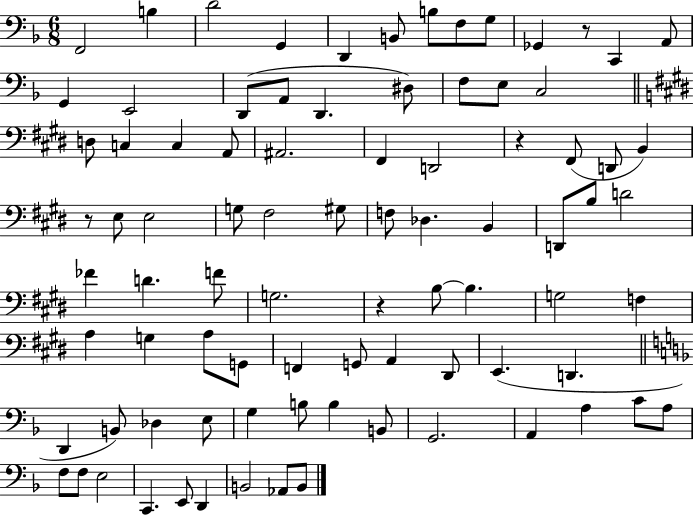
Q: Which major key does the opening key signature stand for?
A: F major